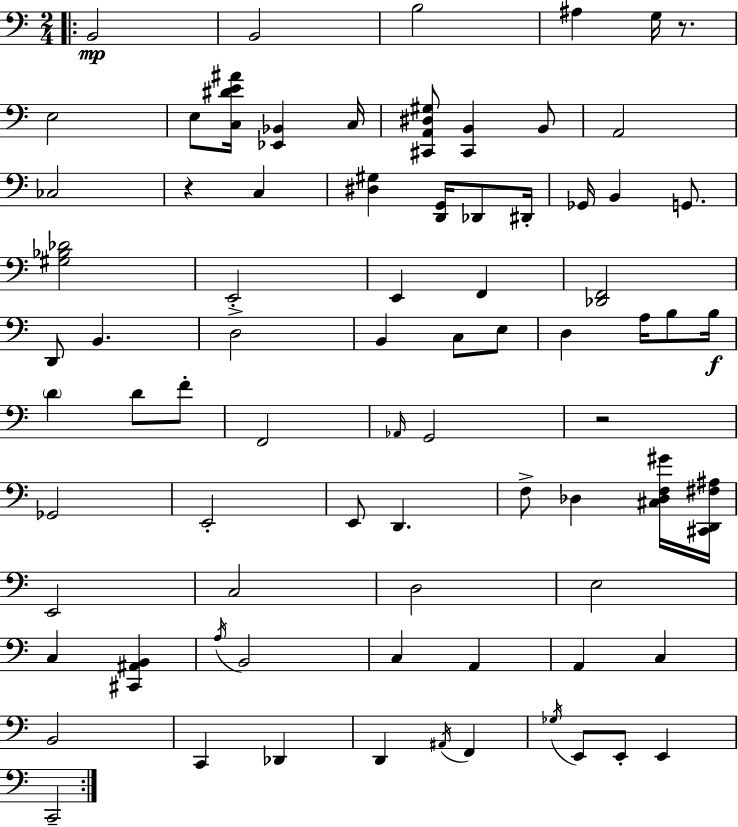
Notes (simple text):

B2/h B2/h B3/h A#3/q G3/s R/e. E3/h E3/e [C3,D#4,E4,A#4]/s [Eb2,Bb2]/q C3/s [C#2,A2,D#3,G#3]/e [C#2,B2]/q B2/e A2/h Cb3/h R/q C3/q [D#3,G#3]/q [D2,G2]/s Db2/e D#2/s Gb2/s B2/q G2/e. [G#3,Bb3,Db4]/h E2/h E2/q F2/q [Db2,F2]/h D2/e B2/q. D3/h B2/q C3/e E3/e D3/q A3/s B3/e B3/s D4/q D4/e F4/e F2/h {Ab2/s} G2/h R/h Gb2/h E2/h E2/e D2/q. F3/e Db3/q [C#3,Db3,F3,G#4]/s [C#2,D2,F#3,A#3]/s E2/h C3/h D3/h E3/h C3/q [C#2,A#2,B2]/q {A3/s} B2/h C3/q A2/q A2/q C3/q B2/h C2/q Db2/q D2/q {A#2/s} F2/q {Gb3/s} E2/e E2/e E2/q C2/h